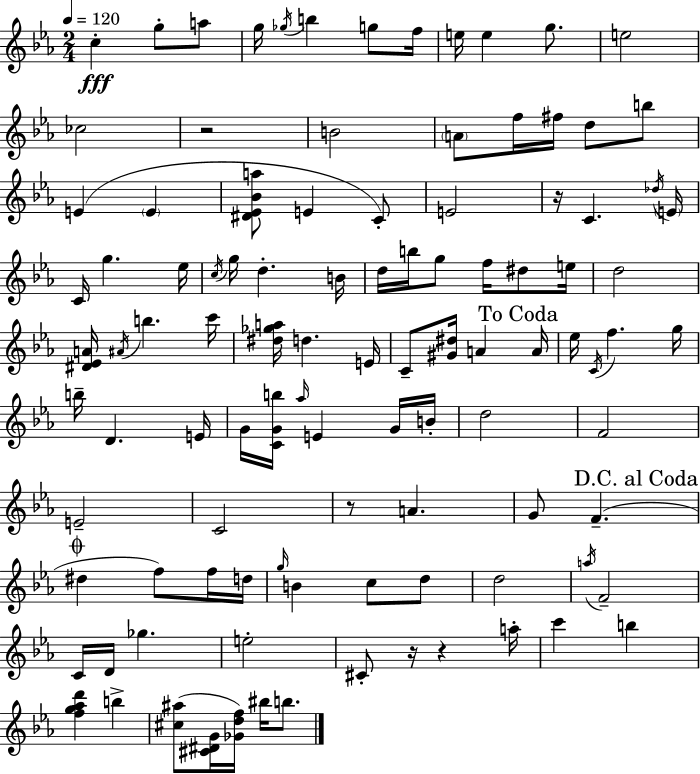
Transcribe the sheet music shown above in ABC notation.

X:1
T:
M:2/4
L:1/8
Q:1/4=120
K:Cm
!fff!.c2 .g =a | g/2 {/_g/2} =b2 =g f/2 | =e/2 =e2 g3/2 | =e4 |
_c4 | z4 | =B4 | =A f/2 ^f/2 d =b |
(=E2 =E2 | [^DEB=a] =E2 .C) | =E4 | z/2 C3 {/_d/2} =E/2 |
C/2 g3 e/2 | {/c/2} g/2 .d3 =B/2 | d/2 =b/2 g f/2 ^d =e/2 | d4 |
[^DE=A]/2 {/^A/2} =b3 c'/2 | [^d_g=a]/2 =d3 =E/2 | !tenuto!C [^G^d]/2 =A2 =A/2 "^To Coda"| e/2 {/C/2} f3 g/2 |
!tenuto!=b/2 D3 =E/2 | G/2 [CG=b]/2 {a/2} =E2 G/2 .=B/2 | d4 | F4 |
!tenuto!=E4 | C4 | z =A3 | G (!tenuto!F3 "^D.C. al Coda"|
!coda!^d2 f) f/2 =d/2 | {g/2} =B2 c d | d4 | {/=a/2} !tenuto!F4 |
C/2 D/2 _g3 | .=e4 | .^C z/2 z2 .=a/2 | c'2 =b2 |
[fgad']2 !accent!=b2 | ([^c^a] [^C^DG]/2 [_G=df]/2) ^b/2 =b3/2 |]